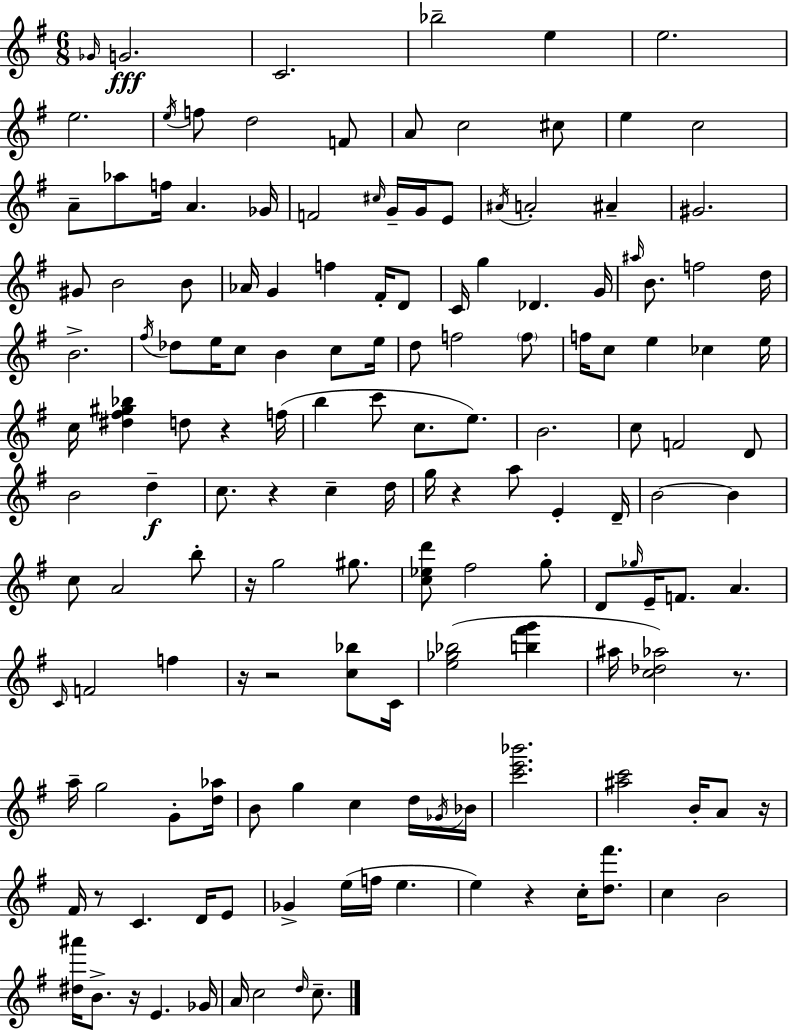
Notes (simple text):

{Gb4/s} G4/h. C4/h. Bb5/h E5/q E5/h. E5/h. {E5/s} F5/e D5/h F4/e A4/e C5/h C#5/e E5/q C5/h A4/e Ab5/e F5/s A4/q. Gb4/s F4/h {C#5/s} G4/s G4/s E4/e {A#4/s} A4/h A#4/q G#4/h. G#4/e B4/h B4/e Ab4/s G4/q F5/q F#4/s D4/e C4/s G5/q Db4/q. G4/s {A#5/s} B4/e. F5/h D5/s B4/h. {F#5/s} Db5/e E5/s C5/e B4/q C5/e E5/s D5/e F5/h F5/e F5/s C5/e E5/q Cb5/q E5/s C5/s [D#5,F#5,G#5,Bb5]/q D5/e R/q F5/s B5/q C6/e C5/e. E5/e. B4/h. C5/e F4/h D4/e B4/h D5/q C5/e. R/q C5/q D5/s G5/s R/q A5/e E4/q D4/s B4/h B4/q C5/e A4/h B5/e R/s G5/h G#5/e. [C5,Eb5,D6]/e F#5/h G5/e D4/e {Gb5/s} E4/s F4/e. A4/q. {C4/s} F4/h F5/q R/s R/h [C5,Bb5]/e C4/s [E5,Gb5,Bb5]/h [B5,F#6,G6]/q A#5/s [C5,Db5,Ab5]/h R/e. A5/s G5/h G4/e [D5,Ab5]/s B4/e G5/q C5/q D5/s {Gb4/s} Bb4/s [C6,E6,Bb6]/h. [A#5,C6]/h B4/s A4/e R/s F#4/s R/e C4/q. D4/s E4/e Gb4/q E5/s F5/s E5/q. E5/q R/q C5/s [D5,F#6]/e. C5/q B4/h [D#5,A#6]/s B4/e. R/s E4/q. Gb4/s A4/s C5/h {D5/s} C5/e.